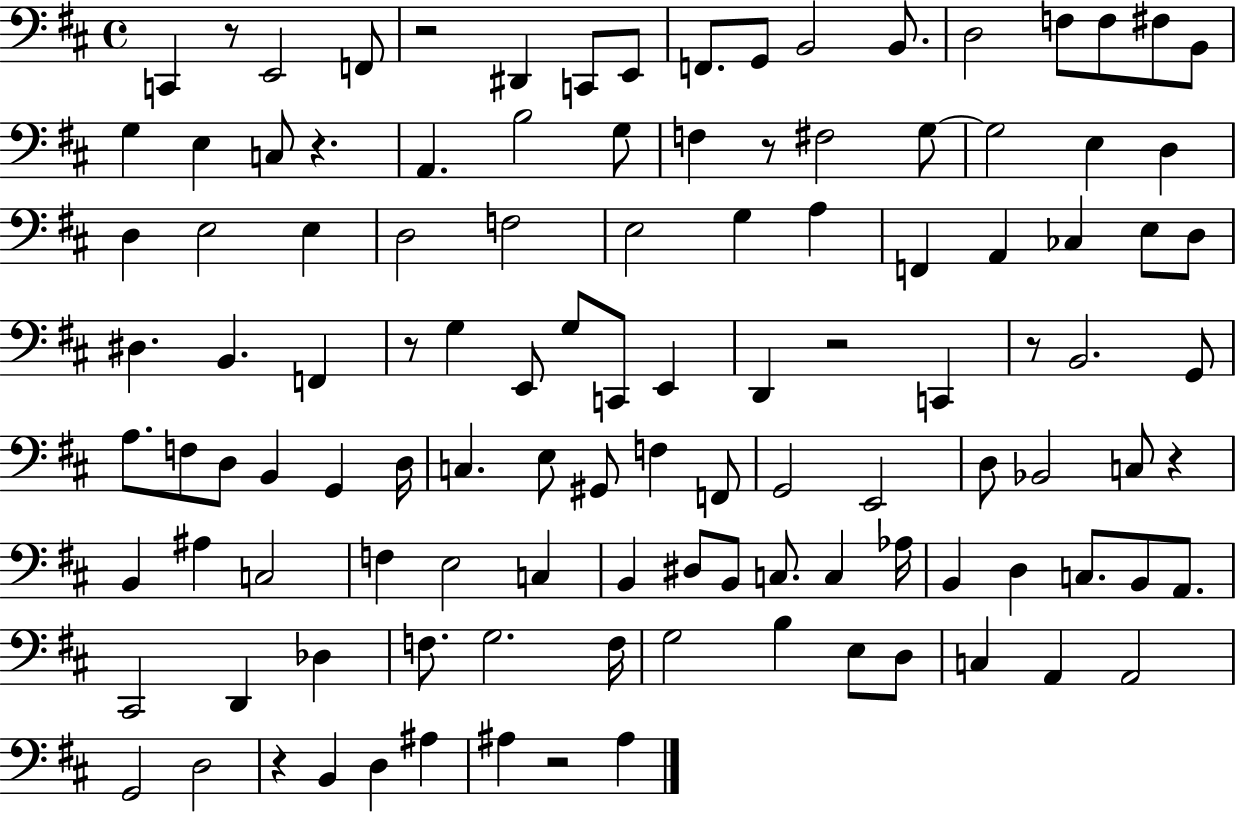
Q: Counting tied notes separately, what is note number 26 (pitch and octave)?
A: E3